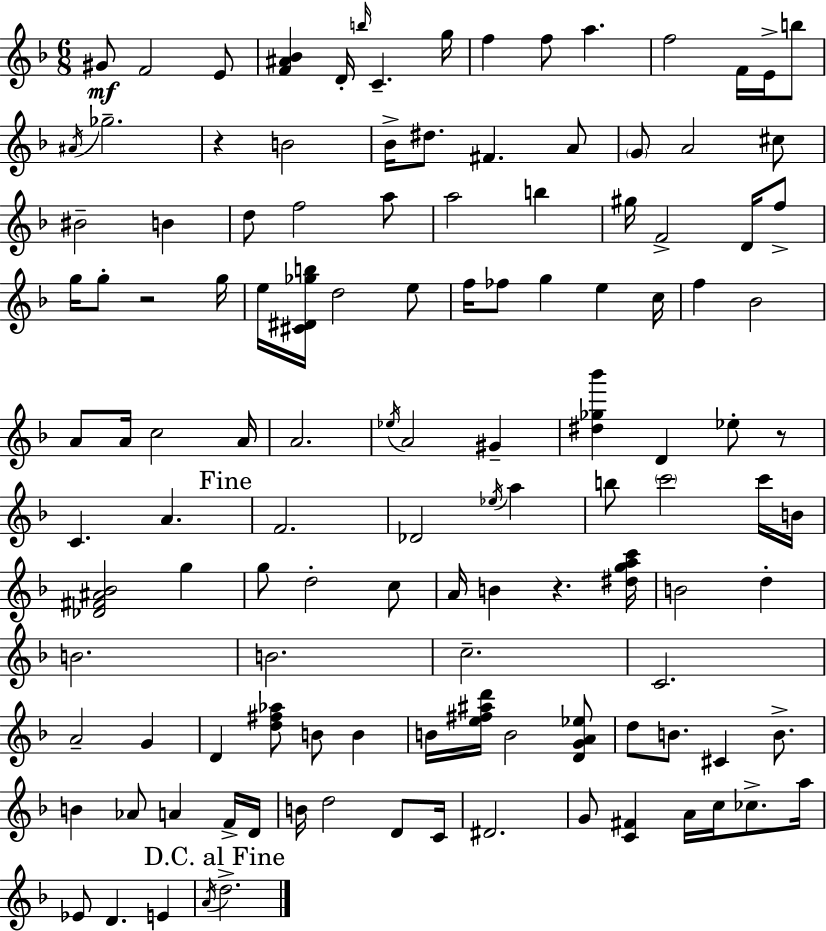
X:1
T:
M:6/8
L:1/8
K:Dm
!mf!^G F4 E | [F^AB]2 .D/2 {=b/2} !tenuto!C3 g/2 | f2 f a3 | f4 F/2 !accent!E/2 =b |
{/^A/2} !tenuto!_g6 | z2 =B4 | !accent!B/2 ^d3/2 ^F3 A | G A4 ^c |
!tenuto!^B4 =B2 | d f4 a | a4 =b2 | ^g/2 !accent!F4 D/2 !accent!f |
g/2 .g z4 g/2 | e/2 [^C^D_g=b]/2 =d4 e | f/2 _f g2 e2 c/2 | f2 B4 |
A A/2 c4 A/2 | A6 | {/_e/2} A4 !tenuto!^G2 | [^d_gb']2 =D2 ._e z |
C3 A3 "^Fine"| F6 | _D4 {/_e/2} a2 | =b c'4 c'/2 =B/2 |
[_D^F^AB]4 g2 | g .d4 c | A/2 =B2 z3 [^dgac']/2 | =B4 .d2 |
=B6 | =B6 | !tenuto!c6 | C6 |
!tenuto!A4 G2 | D2 [d^f_a] =B =B2 | =B/2 [e^f^ad']/2 =B4 [DG=A_e] | d =B3/2 ^C2 !accent!=B3/2 |
=B2 _A =A2 !accent!F/2 D/2 | =B/2 d4 D C/2 | ^D6 | G [C^F]2 A/2 c/2 !accent!_c3/2 a/2 |
_E D3 =E2 | {/A/2} !accent!d6 "^D.C. al Fine"|]